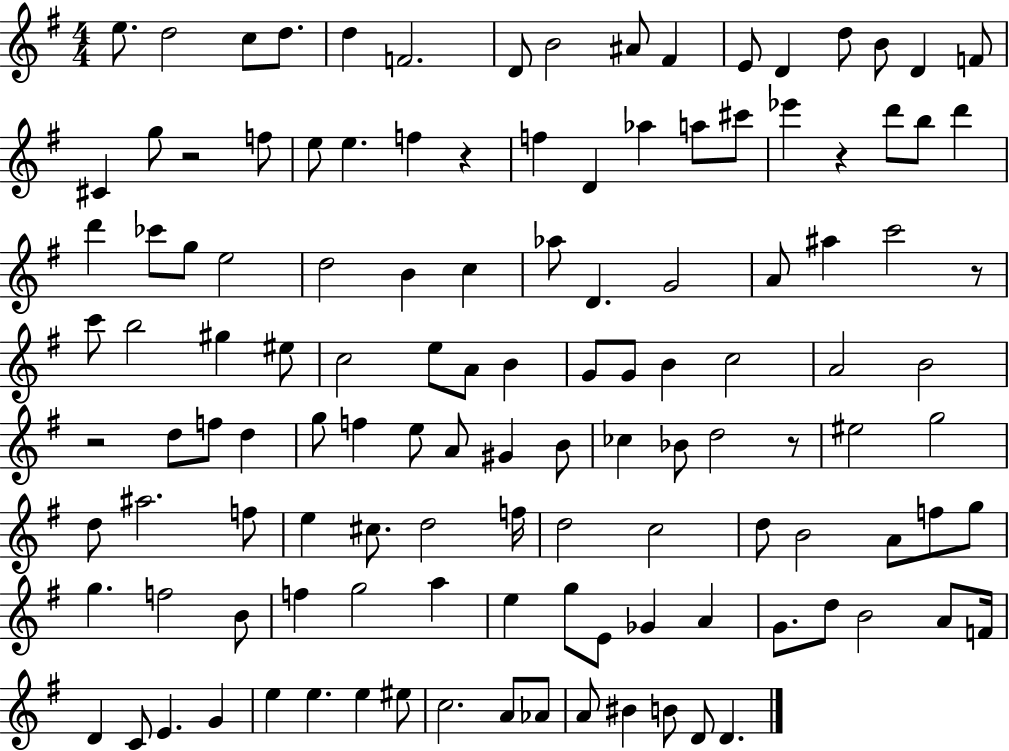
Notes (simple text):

E5/e. D5/h C5/e D5/e. D5/q F4/h. D4/e B4/h A#4/e F#4/q E4/e D4/q D5/e B4/e D4/q F4/e C#4/q G5/e R/h F5/e E5/e E5/q. F5/q R/q F5/q D4/q Ab5/q A5/e C#6/e Eb6/q R/q D6/e B5/e D6/q D6/q Cb6/e G5/e E5/h D5/h B4/q C5/q Ab5/e D4/q. G4/h A4/e A#5/q C6/h R/e C6/e B5/h G#5/q E#5/e C5/h E5/e A4/e B4/q G4/e G4/e B4/q C5/h A4/h B4/h R/h D5/e F5/e D5/q G5/e F5/q E5/e A4/e G#4/q B4/e Cb5/q Bb4/e D5/h R/e E#5/h G5/h D5/e A#5/h. F5/e E5/q C#5/e. D5/h F5/s D5/h C5/h D5/e B4/h A4/e F5/e G5/e G5/q. F5/h B4/e F5/q G5/h A5/q E5/q G5/e E4/e Gb4/q A4/q G4/e. D5/e B4/h A4/e F4/s D4/q C4/e E4/q. G4/q E5/q E5/q. E5/q E#5/e C5/h. A4/e Ab4/e A4/e B#4/q B4/e D4/e D4/q.